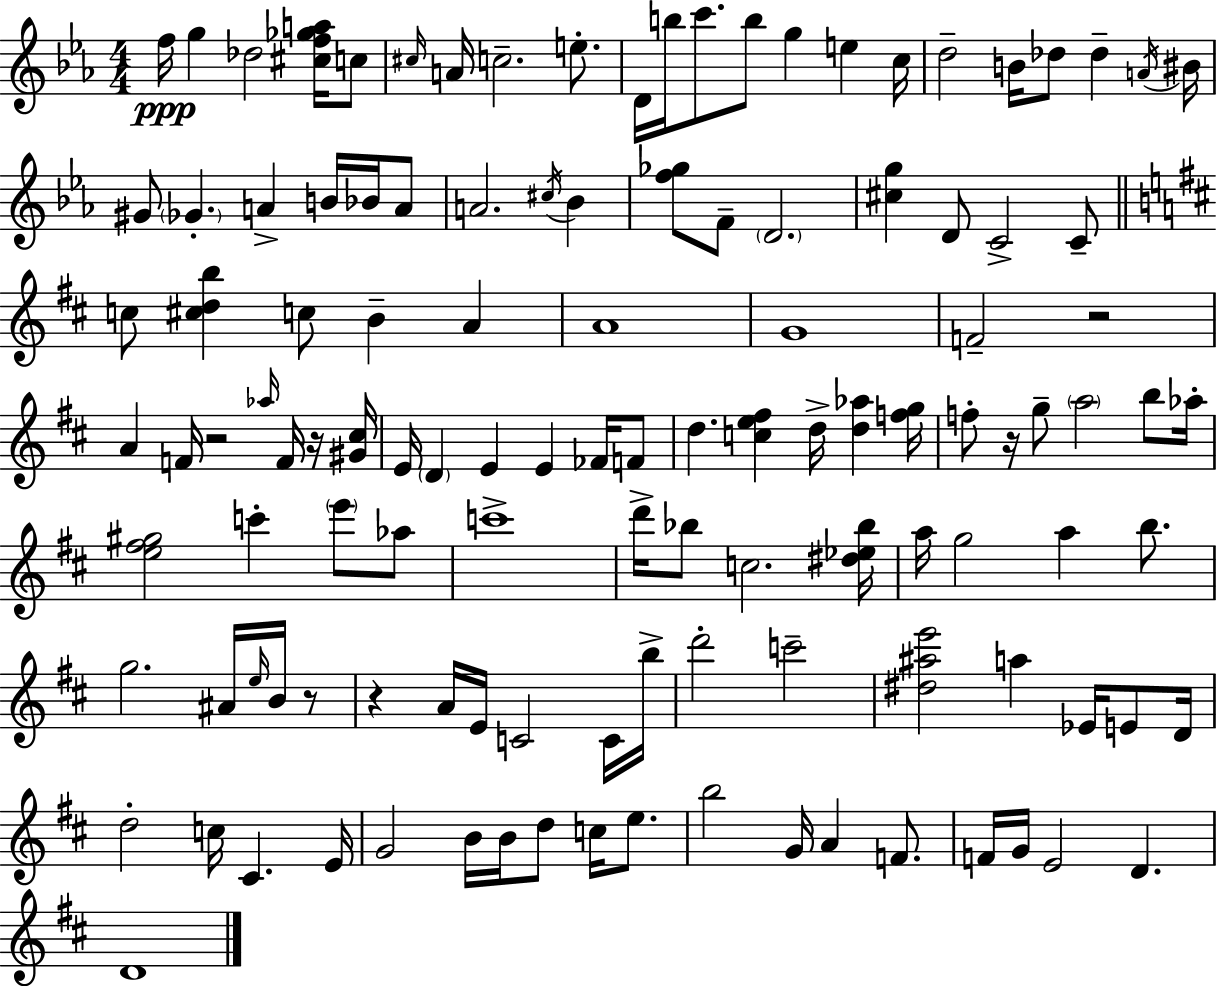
F5/s G5/q Db5/h [C#5,F5,Gb5,A5]/s C5/e {C#5/s} A4/s C5/h. E5/e. D4/s B5/s C6/e. B5/e G5/q E5/q C5/s D5/h B4/s Db5/e Db5/q {A4/s} B#4/s G#4/e Gb4/q. A4/q B4/s Bb4/s A4/e A4/h. {C#5/s} Bb4/q [F5,Gb5]/e F4/e D4/h. [C#5,G5]/q D4/e C4/h C4/e C5/e [C#5,D5,B5]/q C5/e B4/q A4/q A4/w G4/w F4/h R/h A4/q F4/s R/h {Ab5/s} F4/s R/s [G#4,C#5]/s E4/s D4/q E4/q E4/q Fb4/s F4/e D5/q. [C5,E5,F#5]/q D5/s [D5,Ab5]/q [F5,G5]/s F5/e R/s G5/e A5/h B5/e Ab5/s [E5,F#5,G#5]/h C6/q E6/e Ab5/e C6/w D6/s Bb5/e C5/h. [D#5,Eb5,Bb5]/s A5/s G5/h A5/q B5/e. G5/h. A#4/s {E5/s} B4/s R/e R/q A4/s E4/s C4/h C4/s B5/s D6/h C6/h [D#5,A#5,E6]/h A5/q Eb4/s E4/e D4/s D5/h C5/s C#4/q. E4/s G4/h B4/s B4/s D5/e C5/s E5/e. B5/h G4/s A4/q F4/e. F4/s G4/s E4/h D4/q. D4/w